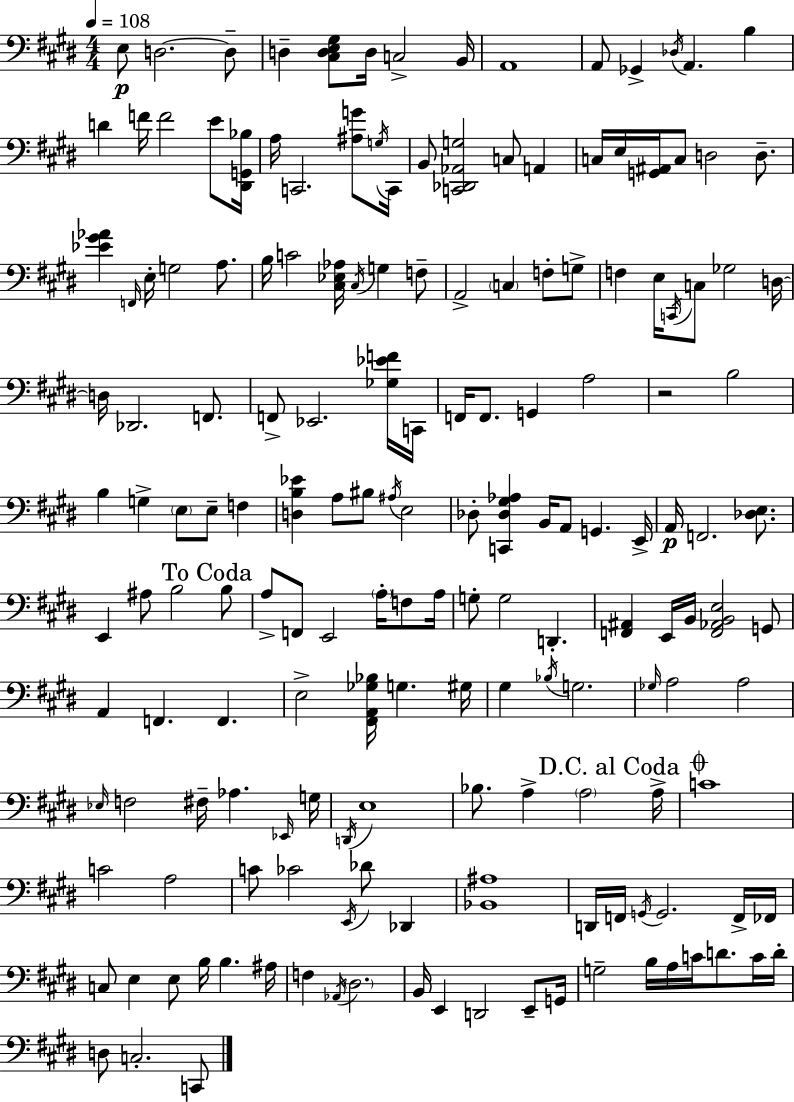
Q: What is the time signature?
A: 4/4